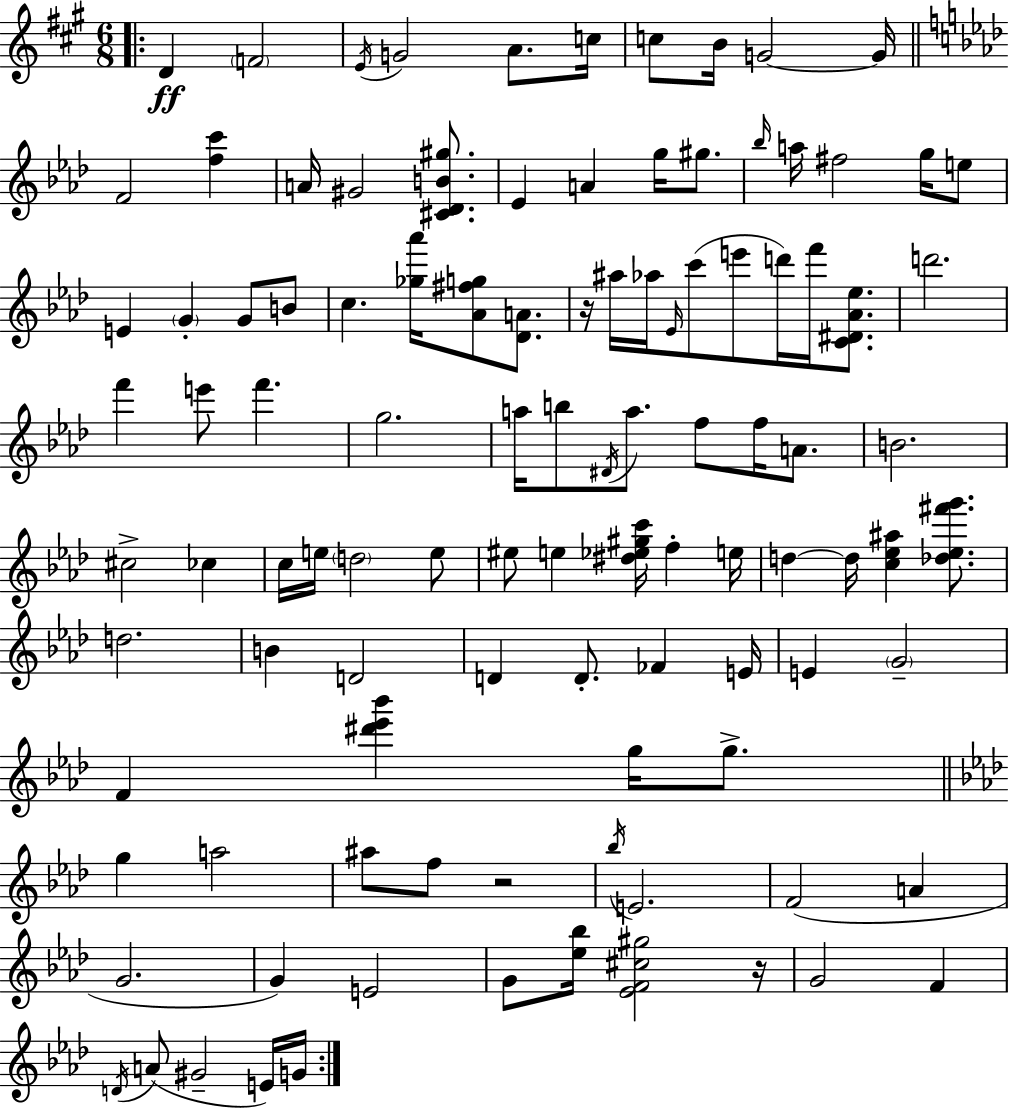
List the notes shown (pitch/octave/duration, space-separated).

D4/q F4/h {E4/s} G4/h A4/e. C5/s C5/e B4/s G4/h G4/s F4/h [F5,C6]/q A4/s G#4/h [C#4,Db4,B4,G#5]/e. Eb4/q A4/q G5/s G#5/e. {Bb5/s} A5/s F#5/h G5/s E5/e E4/q G4/q G4/e B4/e C5/q. [Gb5,Ab6]/s [Ab4,F#5,G5]/e [Db4,A4]/e. R/s A#5/s Ab5/s {Eb4/s} C6/e E6/e D6/s F6/s [C4,D#4,Ab4,Eb5]/e. D6/h. F6/q E6/e F6/q. G5/h. A5/s B5/e {D#4/s} A5/e. F5/e F5/s A4/e. B4/h. C#5/h Cb5/q C5/s E5/s D5/h E5/e E#5/e E5/q [D#5,Eb5,G#5,C6]/s F5/q E5/s D5/q D5/s [C5,Eb5,A#5]/q [Db5,Eb5,F#6,G6]/e. D5/h. B4/q D4/h D4/q D4/e. Fb4/q E4/s E4/q G4/h F4/q [D#6,Eb6,Bb6]/q G5/s G5/e. G5/q A5/h A#5/e F5/e R/h {Bb5/s} E4/h. F4/h A4/q G4/h. G4/q E4/h G4/e [Eb5,Bb5]/s [Eb4,F4,C#5,G#5]/h R/s G4/h F4/q {D4/s} A4/e G#4/h E4/s G4/s